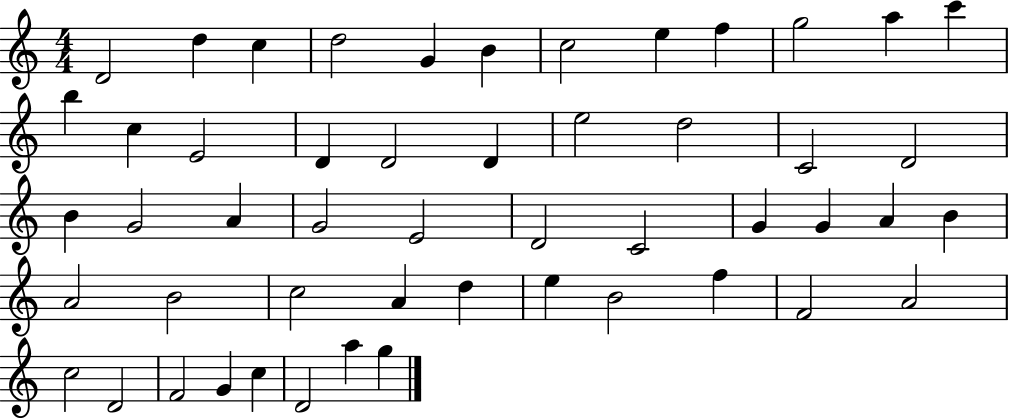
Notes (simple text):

D4/h D5/q C5/q D5/h G4/q B4/q C5/h E5/q F5/q G5/h A5/q C6/q B5/q C5/q E4/h D4/q D4/h D4/q E5/h D5/h C4/h D4/h B4/q G4/h A4/q G4/h E4/h D4/h C4/h G4/q G4/q A4/q B4/q A4/h B4/h C5/h A4/q D5/q E5/q B4/h F5/q F4/h A4/h C5/h D4/h F4/h G4/q C5/q D4/h A5/q G5/q